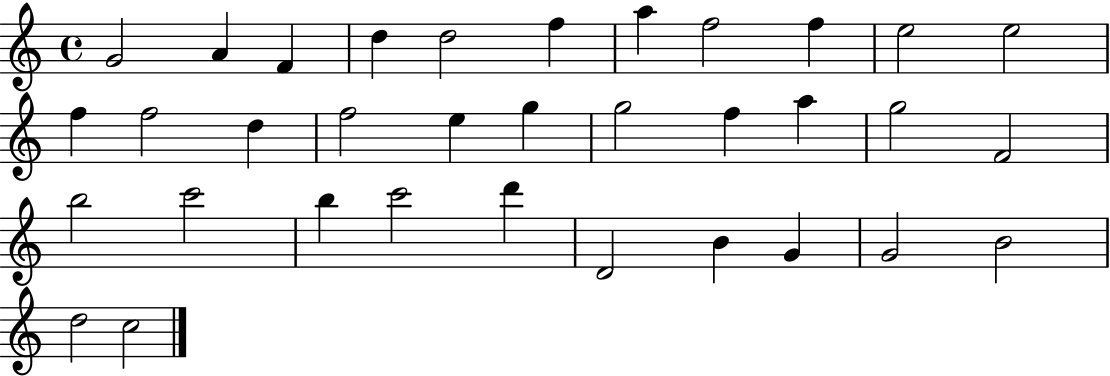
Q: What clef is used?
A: treble